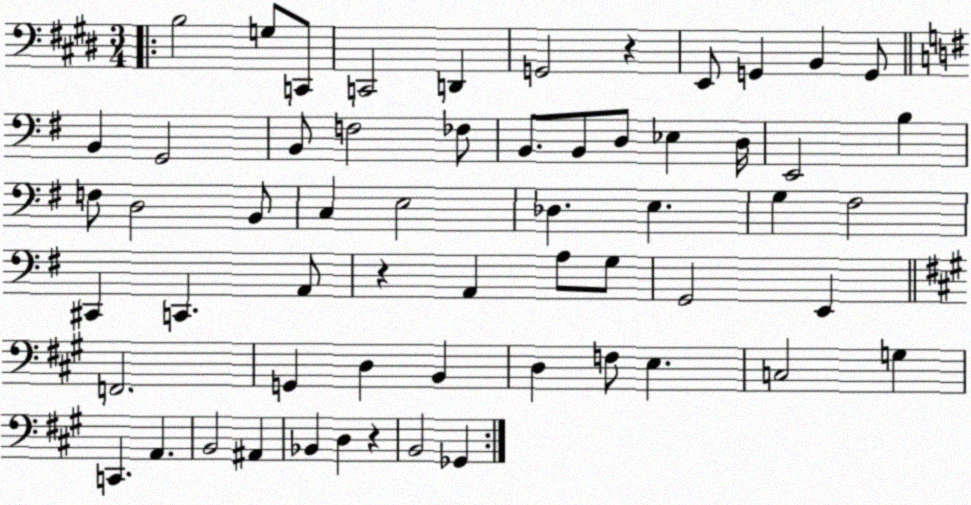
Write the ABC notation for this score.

X:1
T:
M:3/4
L:1/8
K:E clef=bass
|: B,4 =G, =C,, | =C,,4 =D,,2 | =G,,4 z2 | E,, =G,,2 B,,2 =G,, ||
K:G clef=bass
B,,2 G,,4 | B,, =F,4 _F, | B,,3/2 B,, D, _E,2 D,/2 | E,,4 B,2 |
=F, D,4 B,, | C,2 E,4 | _D,3 E,3 | G,2 F,4 |
^C,,2 =C,,3 A,, | z2 A,,2 A, G, | G,,4 E,,2 ||
K:A clef=bass
=F,,6 | =G,,2 D,2 B,,2 | D,2 =F, E,3 | =C,4 =G,2 |
=C,,3 A,,3 | B,,4 ^A,,2 | _B,,2 D,2 z2 | B,,4 _G,,2 :|